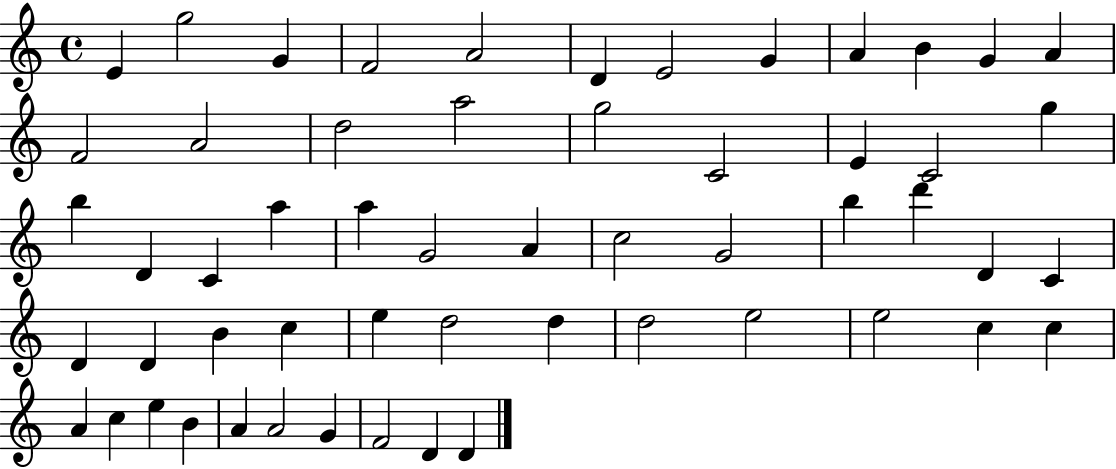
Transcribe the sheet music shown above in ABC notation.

X:1
T:
M:C
L:1/8
K:C
E2 g4 G2 | F4 A4 | D2 E4 G2 | A2 B2 G2 A2 |
F4 A4 | d4 a4 | g4 C4 | E2 C4 g2 |
b2 D2 C2 a2 | a2 G4 A2 | c4 G4 | b2 d'2 D2 C2 |
D2 D2 B2 c2 | e2 d4 d2 | d4 e4 | e4 c2 c2 |
A2 c2 e2 B2 | A2 A4 G2 | F4 D2 D2 |]